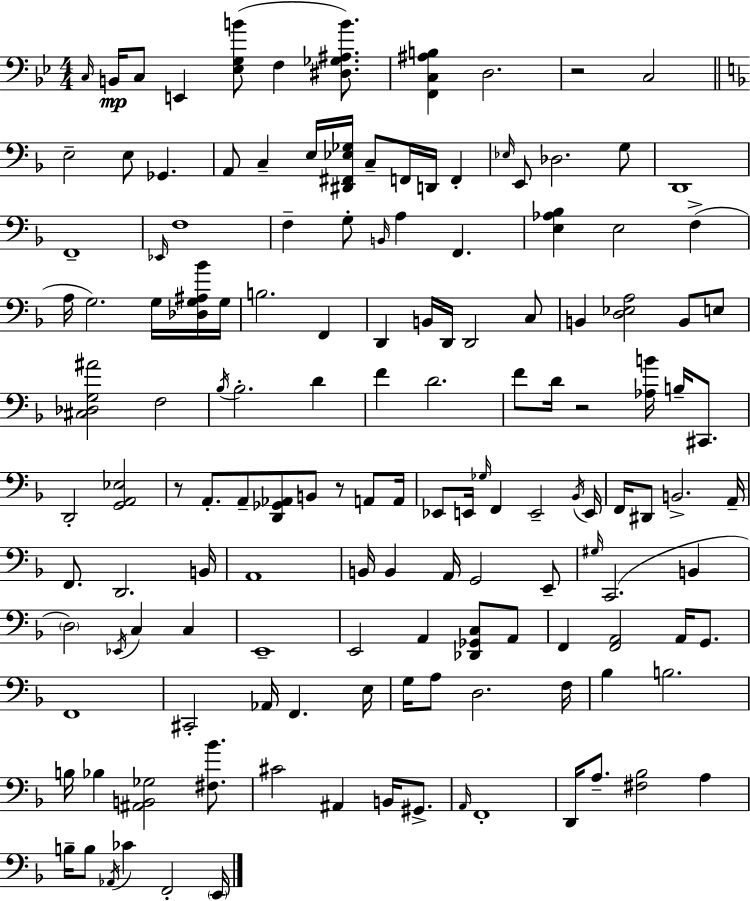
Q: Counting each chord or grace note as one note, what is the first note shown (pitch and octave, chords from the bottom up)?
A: C3